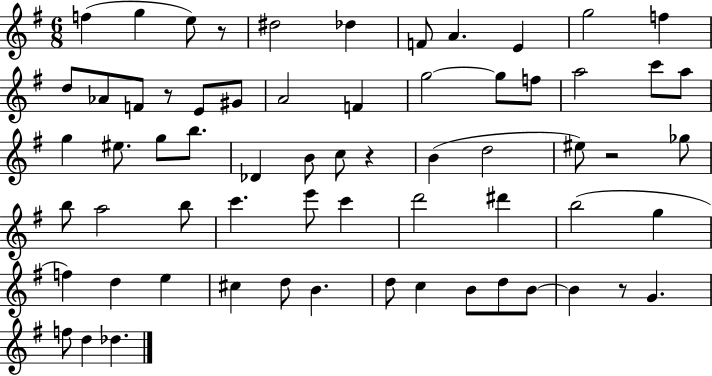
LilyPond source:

{
  \clef treble
  \numericTimeSignature
  \time 6/8
  \key g \major
  f''4( g''4 e''8) r8 | dis''2 des''4 | f'8 a'4. e'4 | g''2 f''4 | \break d''8 aes'8 f'8 r8 e'8 gis'8 | a'2 f'4 | g''2~ g''8 f''8 | a''2 c'''8 a''8 | \break g''4 eis''8. g''8 b''8. | des'4 b'8 c''8 r4 | b'4( d''2 | eis''8) r2 ges''8 | \break b''8 a''2 b''8 | c'''4. e'''8 c'''4 | d'''2 dis'''4 | b''2( g''4 | \break f''4) d''4 e''4 | cis''4 d''8 b'4. | d''8 c''4 b'8 d''8 b'8~ | b'4 r8 g'4. | \break f''8 d''4 des''4. | \bar "|."
}